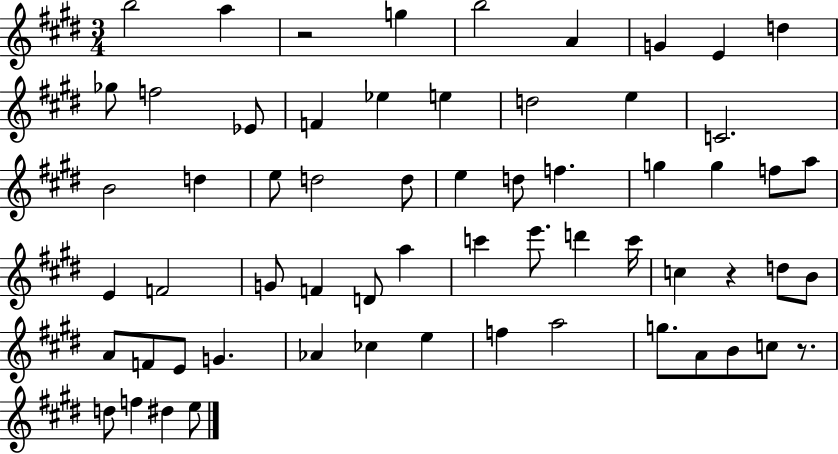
B5/h A5/q R/h G5/q B5/h A4/q G4/q E4/q D5/q Gb5/e F5/h Eb4/e F4/q Eb5/q E5/q D5/h E5/q C4/h. B4/h D5/q E5/e D5/h D5/e E5/q D5/e F5/q. G5/q G5/q F5/e A5/e E4/q F4/h G4/e F4/q D4/e A5/q C6/q E6/e. D6/q C6/s C5/q R/q D5/e B4/e A4/e F4/e E4/e G4/q. Ab4/q Cb5/q E5/q F5/q A5/h G5/e. A4/e B4/e C5/e R/e. D5/e F5/q D#5/q E5/e